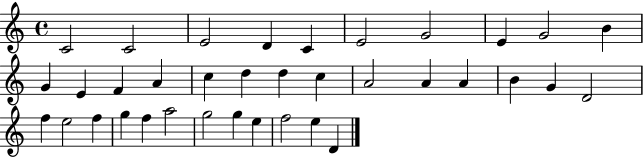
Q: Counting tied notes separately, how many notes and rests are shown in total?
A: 36